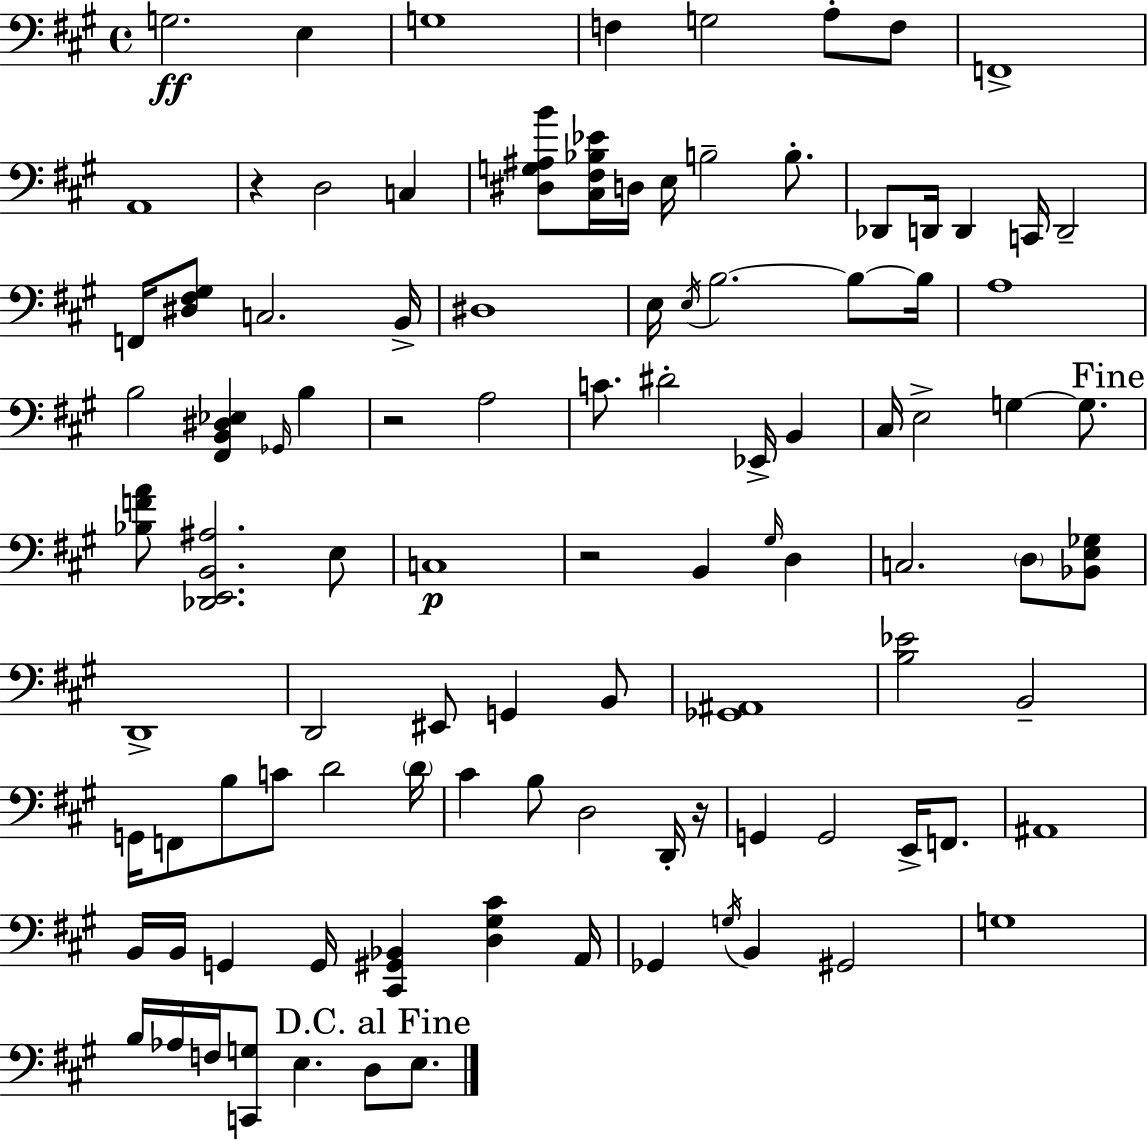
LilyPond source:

{
  \clef bass
  \time 4/4
  \defaultTimeSignature
  \key a \major
  g2.\ff e4 | g1 | f4 g2 a8-. f8 | f,1-> | \break a,1 | r4 d2 c4 | <dis g ais b'>8 <cis fis bes ees'>16 d16 e16 b2-- b8.-. | des,8 d,16 d,4 c,16 d,2-- | \break f,16 <dis fis gis>8 c2. b,16-> | dis1 | e16 \acciaccatura { e16 } b2.~ b8~ b16 | a1 | \break b2 <fis, b, dis ees>4 \grace { ges,16 } b4 | r2 a2 | c'8. dis'2-. ees,16-> b,4 | cis16 e2-> g4~ g8. | \break \once \override Score.RehearsalMark.break-visibility = #begin-of-line-invisible \once \override Score.RehearsalMark.self-alignment-X = #RIGHT \mark "Fine" <bes f' a'>8 <des, e, b, ais>2. e8 | c1\p | r2 b,4 \grace { gis16 } d4 | c2. \parenthesize d8 <bes, e ges>8 | \break d,1-> | d,2 eis,8 g,4 b,8 | <ges, ais,>1 | <b ees'>2 b,2-- | \break g,16 f,8 b8 c'8 d'2 \parenthesize d'16 | cis'4 b8 d2 d,16-. r16 | g,4 g,2 e,16-> f,8. | ais,1 | \break b,16 b,16 g,4 g,16 <cis, gis, bes,>4 <d gis cis'>4 a,16 | ges,4 \acciaccatura { g16 } b,4 gis,2 | g1 | b16 aes16 f16 <c, g>8 e4. d8 e8. | \break \once \override Score.RehearsalMark.break-visibility = #begin-of-line-invisible \once \override Score.RehearsalMark.self-alignment-X = #RIGHT \mark "D.C. al Fine" \bar "|."
}